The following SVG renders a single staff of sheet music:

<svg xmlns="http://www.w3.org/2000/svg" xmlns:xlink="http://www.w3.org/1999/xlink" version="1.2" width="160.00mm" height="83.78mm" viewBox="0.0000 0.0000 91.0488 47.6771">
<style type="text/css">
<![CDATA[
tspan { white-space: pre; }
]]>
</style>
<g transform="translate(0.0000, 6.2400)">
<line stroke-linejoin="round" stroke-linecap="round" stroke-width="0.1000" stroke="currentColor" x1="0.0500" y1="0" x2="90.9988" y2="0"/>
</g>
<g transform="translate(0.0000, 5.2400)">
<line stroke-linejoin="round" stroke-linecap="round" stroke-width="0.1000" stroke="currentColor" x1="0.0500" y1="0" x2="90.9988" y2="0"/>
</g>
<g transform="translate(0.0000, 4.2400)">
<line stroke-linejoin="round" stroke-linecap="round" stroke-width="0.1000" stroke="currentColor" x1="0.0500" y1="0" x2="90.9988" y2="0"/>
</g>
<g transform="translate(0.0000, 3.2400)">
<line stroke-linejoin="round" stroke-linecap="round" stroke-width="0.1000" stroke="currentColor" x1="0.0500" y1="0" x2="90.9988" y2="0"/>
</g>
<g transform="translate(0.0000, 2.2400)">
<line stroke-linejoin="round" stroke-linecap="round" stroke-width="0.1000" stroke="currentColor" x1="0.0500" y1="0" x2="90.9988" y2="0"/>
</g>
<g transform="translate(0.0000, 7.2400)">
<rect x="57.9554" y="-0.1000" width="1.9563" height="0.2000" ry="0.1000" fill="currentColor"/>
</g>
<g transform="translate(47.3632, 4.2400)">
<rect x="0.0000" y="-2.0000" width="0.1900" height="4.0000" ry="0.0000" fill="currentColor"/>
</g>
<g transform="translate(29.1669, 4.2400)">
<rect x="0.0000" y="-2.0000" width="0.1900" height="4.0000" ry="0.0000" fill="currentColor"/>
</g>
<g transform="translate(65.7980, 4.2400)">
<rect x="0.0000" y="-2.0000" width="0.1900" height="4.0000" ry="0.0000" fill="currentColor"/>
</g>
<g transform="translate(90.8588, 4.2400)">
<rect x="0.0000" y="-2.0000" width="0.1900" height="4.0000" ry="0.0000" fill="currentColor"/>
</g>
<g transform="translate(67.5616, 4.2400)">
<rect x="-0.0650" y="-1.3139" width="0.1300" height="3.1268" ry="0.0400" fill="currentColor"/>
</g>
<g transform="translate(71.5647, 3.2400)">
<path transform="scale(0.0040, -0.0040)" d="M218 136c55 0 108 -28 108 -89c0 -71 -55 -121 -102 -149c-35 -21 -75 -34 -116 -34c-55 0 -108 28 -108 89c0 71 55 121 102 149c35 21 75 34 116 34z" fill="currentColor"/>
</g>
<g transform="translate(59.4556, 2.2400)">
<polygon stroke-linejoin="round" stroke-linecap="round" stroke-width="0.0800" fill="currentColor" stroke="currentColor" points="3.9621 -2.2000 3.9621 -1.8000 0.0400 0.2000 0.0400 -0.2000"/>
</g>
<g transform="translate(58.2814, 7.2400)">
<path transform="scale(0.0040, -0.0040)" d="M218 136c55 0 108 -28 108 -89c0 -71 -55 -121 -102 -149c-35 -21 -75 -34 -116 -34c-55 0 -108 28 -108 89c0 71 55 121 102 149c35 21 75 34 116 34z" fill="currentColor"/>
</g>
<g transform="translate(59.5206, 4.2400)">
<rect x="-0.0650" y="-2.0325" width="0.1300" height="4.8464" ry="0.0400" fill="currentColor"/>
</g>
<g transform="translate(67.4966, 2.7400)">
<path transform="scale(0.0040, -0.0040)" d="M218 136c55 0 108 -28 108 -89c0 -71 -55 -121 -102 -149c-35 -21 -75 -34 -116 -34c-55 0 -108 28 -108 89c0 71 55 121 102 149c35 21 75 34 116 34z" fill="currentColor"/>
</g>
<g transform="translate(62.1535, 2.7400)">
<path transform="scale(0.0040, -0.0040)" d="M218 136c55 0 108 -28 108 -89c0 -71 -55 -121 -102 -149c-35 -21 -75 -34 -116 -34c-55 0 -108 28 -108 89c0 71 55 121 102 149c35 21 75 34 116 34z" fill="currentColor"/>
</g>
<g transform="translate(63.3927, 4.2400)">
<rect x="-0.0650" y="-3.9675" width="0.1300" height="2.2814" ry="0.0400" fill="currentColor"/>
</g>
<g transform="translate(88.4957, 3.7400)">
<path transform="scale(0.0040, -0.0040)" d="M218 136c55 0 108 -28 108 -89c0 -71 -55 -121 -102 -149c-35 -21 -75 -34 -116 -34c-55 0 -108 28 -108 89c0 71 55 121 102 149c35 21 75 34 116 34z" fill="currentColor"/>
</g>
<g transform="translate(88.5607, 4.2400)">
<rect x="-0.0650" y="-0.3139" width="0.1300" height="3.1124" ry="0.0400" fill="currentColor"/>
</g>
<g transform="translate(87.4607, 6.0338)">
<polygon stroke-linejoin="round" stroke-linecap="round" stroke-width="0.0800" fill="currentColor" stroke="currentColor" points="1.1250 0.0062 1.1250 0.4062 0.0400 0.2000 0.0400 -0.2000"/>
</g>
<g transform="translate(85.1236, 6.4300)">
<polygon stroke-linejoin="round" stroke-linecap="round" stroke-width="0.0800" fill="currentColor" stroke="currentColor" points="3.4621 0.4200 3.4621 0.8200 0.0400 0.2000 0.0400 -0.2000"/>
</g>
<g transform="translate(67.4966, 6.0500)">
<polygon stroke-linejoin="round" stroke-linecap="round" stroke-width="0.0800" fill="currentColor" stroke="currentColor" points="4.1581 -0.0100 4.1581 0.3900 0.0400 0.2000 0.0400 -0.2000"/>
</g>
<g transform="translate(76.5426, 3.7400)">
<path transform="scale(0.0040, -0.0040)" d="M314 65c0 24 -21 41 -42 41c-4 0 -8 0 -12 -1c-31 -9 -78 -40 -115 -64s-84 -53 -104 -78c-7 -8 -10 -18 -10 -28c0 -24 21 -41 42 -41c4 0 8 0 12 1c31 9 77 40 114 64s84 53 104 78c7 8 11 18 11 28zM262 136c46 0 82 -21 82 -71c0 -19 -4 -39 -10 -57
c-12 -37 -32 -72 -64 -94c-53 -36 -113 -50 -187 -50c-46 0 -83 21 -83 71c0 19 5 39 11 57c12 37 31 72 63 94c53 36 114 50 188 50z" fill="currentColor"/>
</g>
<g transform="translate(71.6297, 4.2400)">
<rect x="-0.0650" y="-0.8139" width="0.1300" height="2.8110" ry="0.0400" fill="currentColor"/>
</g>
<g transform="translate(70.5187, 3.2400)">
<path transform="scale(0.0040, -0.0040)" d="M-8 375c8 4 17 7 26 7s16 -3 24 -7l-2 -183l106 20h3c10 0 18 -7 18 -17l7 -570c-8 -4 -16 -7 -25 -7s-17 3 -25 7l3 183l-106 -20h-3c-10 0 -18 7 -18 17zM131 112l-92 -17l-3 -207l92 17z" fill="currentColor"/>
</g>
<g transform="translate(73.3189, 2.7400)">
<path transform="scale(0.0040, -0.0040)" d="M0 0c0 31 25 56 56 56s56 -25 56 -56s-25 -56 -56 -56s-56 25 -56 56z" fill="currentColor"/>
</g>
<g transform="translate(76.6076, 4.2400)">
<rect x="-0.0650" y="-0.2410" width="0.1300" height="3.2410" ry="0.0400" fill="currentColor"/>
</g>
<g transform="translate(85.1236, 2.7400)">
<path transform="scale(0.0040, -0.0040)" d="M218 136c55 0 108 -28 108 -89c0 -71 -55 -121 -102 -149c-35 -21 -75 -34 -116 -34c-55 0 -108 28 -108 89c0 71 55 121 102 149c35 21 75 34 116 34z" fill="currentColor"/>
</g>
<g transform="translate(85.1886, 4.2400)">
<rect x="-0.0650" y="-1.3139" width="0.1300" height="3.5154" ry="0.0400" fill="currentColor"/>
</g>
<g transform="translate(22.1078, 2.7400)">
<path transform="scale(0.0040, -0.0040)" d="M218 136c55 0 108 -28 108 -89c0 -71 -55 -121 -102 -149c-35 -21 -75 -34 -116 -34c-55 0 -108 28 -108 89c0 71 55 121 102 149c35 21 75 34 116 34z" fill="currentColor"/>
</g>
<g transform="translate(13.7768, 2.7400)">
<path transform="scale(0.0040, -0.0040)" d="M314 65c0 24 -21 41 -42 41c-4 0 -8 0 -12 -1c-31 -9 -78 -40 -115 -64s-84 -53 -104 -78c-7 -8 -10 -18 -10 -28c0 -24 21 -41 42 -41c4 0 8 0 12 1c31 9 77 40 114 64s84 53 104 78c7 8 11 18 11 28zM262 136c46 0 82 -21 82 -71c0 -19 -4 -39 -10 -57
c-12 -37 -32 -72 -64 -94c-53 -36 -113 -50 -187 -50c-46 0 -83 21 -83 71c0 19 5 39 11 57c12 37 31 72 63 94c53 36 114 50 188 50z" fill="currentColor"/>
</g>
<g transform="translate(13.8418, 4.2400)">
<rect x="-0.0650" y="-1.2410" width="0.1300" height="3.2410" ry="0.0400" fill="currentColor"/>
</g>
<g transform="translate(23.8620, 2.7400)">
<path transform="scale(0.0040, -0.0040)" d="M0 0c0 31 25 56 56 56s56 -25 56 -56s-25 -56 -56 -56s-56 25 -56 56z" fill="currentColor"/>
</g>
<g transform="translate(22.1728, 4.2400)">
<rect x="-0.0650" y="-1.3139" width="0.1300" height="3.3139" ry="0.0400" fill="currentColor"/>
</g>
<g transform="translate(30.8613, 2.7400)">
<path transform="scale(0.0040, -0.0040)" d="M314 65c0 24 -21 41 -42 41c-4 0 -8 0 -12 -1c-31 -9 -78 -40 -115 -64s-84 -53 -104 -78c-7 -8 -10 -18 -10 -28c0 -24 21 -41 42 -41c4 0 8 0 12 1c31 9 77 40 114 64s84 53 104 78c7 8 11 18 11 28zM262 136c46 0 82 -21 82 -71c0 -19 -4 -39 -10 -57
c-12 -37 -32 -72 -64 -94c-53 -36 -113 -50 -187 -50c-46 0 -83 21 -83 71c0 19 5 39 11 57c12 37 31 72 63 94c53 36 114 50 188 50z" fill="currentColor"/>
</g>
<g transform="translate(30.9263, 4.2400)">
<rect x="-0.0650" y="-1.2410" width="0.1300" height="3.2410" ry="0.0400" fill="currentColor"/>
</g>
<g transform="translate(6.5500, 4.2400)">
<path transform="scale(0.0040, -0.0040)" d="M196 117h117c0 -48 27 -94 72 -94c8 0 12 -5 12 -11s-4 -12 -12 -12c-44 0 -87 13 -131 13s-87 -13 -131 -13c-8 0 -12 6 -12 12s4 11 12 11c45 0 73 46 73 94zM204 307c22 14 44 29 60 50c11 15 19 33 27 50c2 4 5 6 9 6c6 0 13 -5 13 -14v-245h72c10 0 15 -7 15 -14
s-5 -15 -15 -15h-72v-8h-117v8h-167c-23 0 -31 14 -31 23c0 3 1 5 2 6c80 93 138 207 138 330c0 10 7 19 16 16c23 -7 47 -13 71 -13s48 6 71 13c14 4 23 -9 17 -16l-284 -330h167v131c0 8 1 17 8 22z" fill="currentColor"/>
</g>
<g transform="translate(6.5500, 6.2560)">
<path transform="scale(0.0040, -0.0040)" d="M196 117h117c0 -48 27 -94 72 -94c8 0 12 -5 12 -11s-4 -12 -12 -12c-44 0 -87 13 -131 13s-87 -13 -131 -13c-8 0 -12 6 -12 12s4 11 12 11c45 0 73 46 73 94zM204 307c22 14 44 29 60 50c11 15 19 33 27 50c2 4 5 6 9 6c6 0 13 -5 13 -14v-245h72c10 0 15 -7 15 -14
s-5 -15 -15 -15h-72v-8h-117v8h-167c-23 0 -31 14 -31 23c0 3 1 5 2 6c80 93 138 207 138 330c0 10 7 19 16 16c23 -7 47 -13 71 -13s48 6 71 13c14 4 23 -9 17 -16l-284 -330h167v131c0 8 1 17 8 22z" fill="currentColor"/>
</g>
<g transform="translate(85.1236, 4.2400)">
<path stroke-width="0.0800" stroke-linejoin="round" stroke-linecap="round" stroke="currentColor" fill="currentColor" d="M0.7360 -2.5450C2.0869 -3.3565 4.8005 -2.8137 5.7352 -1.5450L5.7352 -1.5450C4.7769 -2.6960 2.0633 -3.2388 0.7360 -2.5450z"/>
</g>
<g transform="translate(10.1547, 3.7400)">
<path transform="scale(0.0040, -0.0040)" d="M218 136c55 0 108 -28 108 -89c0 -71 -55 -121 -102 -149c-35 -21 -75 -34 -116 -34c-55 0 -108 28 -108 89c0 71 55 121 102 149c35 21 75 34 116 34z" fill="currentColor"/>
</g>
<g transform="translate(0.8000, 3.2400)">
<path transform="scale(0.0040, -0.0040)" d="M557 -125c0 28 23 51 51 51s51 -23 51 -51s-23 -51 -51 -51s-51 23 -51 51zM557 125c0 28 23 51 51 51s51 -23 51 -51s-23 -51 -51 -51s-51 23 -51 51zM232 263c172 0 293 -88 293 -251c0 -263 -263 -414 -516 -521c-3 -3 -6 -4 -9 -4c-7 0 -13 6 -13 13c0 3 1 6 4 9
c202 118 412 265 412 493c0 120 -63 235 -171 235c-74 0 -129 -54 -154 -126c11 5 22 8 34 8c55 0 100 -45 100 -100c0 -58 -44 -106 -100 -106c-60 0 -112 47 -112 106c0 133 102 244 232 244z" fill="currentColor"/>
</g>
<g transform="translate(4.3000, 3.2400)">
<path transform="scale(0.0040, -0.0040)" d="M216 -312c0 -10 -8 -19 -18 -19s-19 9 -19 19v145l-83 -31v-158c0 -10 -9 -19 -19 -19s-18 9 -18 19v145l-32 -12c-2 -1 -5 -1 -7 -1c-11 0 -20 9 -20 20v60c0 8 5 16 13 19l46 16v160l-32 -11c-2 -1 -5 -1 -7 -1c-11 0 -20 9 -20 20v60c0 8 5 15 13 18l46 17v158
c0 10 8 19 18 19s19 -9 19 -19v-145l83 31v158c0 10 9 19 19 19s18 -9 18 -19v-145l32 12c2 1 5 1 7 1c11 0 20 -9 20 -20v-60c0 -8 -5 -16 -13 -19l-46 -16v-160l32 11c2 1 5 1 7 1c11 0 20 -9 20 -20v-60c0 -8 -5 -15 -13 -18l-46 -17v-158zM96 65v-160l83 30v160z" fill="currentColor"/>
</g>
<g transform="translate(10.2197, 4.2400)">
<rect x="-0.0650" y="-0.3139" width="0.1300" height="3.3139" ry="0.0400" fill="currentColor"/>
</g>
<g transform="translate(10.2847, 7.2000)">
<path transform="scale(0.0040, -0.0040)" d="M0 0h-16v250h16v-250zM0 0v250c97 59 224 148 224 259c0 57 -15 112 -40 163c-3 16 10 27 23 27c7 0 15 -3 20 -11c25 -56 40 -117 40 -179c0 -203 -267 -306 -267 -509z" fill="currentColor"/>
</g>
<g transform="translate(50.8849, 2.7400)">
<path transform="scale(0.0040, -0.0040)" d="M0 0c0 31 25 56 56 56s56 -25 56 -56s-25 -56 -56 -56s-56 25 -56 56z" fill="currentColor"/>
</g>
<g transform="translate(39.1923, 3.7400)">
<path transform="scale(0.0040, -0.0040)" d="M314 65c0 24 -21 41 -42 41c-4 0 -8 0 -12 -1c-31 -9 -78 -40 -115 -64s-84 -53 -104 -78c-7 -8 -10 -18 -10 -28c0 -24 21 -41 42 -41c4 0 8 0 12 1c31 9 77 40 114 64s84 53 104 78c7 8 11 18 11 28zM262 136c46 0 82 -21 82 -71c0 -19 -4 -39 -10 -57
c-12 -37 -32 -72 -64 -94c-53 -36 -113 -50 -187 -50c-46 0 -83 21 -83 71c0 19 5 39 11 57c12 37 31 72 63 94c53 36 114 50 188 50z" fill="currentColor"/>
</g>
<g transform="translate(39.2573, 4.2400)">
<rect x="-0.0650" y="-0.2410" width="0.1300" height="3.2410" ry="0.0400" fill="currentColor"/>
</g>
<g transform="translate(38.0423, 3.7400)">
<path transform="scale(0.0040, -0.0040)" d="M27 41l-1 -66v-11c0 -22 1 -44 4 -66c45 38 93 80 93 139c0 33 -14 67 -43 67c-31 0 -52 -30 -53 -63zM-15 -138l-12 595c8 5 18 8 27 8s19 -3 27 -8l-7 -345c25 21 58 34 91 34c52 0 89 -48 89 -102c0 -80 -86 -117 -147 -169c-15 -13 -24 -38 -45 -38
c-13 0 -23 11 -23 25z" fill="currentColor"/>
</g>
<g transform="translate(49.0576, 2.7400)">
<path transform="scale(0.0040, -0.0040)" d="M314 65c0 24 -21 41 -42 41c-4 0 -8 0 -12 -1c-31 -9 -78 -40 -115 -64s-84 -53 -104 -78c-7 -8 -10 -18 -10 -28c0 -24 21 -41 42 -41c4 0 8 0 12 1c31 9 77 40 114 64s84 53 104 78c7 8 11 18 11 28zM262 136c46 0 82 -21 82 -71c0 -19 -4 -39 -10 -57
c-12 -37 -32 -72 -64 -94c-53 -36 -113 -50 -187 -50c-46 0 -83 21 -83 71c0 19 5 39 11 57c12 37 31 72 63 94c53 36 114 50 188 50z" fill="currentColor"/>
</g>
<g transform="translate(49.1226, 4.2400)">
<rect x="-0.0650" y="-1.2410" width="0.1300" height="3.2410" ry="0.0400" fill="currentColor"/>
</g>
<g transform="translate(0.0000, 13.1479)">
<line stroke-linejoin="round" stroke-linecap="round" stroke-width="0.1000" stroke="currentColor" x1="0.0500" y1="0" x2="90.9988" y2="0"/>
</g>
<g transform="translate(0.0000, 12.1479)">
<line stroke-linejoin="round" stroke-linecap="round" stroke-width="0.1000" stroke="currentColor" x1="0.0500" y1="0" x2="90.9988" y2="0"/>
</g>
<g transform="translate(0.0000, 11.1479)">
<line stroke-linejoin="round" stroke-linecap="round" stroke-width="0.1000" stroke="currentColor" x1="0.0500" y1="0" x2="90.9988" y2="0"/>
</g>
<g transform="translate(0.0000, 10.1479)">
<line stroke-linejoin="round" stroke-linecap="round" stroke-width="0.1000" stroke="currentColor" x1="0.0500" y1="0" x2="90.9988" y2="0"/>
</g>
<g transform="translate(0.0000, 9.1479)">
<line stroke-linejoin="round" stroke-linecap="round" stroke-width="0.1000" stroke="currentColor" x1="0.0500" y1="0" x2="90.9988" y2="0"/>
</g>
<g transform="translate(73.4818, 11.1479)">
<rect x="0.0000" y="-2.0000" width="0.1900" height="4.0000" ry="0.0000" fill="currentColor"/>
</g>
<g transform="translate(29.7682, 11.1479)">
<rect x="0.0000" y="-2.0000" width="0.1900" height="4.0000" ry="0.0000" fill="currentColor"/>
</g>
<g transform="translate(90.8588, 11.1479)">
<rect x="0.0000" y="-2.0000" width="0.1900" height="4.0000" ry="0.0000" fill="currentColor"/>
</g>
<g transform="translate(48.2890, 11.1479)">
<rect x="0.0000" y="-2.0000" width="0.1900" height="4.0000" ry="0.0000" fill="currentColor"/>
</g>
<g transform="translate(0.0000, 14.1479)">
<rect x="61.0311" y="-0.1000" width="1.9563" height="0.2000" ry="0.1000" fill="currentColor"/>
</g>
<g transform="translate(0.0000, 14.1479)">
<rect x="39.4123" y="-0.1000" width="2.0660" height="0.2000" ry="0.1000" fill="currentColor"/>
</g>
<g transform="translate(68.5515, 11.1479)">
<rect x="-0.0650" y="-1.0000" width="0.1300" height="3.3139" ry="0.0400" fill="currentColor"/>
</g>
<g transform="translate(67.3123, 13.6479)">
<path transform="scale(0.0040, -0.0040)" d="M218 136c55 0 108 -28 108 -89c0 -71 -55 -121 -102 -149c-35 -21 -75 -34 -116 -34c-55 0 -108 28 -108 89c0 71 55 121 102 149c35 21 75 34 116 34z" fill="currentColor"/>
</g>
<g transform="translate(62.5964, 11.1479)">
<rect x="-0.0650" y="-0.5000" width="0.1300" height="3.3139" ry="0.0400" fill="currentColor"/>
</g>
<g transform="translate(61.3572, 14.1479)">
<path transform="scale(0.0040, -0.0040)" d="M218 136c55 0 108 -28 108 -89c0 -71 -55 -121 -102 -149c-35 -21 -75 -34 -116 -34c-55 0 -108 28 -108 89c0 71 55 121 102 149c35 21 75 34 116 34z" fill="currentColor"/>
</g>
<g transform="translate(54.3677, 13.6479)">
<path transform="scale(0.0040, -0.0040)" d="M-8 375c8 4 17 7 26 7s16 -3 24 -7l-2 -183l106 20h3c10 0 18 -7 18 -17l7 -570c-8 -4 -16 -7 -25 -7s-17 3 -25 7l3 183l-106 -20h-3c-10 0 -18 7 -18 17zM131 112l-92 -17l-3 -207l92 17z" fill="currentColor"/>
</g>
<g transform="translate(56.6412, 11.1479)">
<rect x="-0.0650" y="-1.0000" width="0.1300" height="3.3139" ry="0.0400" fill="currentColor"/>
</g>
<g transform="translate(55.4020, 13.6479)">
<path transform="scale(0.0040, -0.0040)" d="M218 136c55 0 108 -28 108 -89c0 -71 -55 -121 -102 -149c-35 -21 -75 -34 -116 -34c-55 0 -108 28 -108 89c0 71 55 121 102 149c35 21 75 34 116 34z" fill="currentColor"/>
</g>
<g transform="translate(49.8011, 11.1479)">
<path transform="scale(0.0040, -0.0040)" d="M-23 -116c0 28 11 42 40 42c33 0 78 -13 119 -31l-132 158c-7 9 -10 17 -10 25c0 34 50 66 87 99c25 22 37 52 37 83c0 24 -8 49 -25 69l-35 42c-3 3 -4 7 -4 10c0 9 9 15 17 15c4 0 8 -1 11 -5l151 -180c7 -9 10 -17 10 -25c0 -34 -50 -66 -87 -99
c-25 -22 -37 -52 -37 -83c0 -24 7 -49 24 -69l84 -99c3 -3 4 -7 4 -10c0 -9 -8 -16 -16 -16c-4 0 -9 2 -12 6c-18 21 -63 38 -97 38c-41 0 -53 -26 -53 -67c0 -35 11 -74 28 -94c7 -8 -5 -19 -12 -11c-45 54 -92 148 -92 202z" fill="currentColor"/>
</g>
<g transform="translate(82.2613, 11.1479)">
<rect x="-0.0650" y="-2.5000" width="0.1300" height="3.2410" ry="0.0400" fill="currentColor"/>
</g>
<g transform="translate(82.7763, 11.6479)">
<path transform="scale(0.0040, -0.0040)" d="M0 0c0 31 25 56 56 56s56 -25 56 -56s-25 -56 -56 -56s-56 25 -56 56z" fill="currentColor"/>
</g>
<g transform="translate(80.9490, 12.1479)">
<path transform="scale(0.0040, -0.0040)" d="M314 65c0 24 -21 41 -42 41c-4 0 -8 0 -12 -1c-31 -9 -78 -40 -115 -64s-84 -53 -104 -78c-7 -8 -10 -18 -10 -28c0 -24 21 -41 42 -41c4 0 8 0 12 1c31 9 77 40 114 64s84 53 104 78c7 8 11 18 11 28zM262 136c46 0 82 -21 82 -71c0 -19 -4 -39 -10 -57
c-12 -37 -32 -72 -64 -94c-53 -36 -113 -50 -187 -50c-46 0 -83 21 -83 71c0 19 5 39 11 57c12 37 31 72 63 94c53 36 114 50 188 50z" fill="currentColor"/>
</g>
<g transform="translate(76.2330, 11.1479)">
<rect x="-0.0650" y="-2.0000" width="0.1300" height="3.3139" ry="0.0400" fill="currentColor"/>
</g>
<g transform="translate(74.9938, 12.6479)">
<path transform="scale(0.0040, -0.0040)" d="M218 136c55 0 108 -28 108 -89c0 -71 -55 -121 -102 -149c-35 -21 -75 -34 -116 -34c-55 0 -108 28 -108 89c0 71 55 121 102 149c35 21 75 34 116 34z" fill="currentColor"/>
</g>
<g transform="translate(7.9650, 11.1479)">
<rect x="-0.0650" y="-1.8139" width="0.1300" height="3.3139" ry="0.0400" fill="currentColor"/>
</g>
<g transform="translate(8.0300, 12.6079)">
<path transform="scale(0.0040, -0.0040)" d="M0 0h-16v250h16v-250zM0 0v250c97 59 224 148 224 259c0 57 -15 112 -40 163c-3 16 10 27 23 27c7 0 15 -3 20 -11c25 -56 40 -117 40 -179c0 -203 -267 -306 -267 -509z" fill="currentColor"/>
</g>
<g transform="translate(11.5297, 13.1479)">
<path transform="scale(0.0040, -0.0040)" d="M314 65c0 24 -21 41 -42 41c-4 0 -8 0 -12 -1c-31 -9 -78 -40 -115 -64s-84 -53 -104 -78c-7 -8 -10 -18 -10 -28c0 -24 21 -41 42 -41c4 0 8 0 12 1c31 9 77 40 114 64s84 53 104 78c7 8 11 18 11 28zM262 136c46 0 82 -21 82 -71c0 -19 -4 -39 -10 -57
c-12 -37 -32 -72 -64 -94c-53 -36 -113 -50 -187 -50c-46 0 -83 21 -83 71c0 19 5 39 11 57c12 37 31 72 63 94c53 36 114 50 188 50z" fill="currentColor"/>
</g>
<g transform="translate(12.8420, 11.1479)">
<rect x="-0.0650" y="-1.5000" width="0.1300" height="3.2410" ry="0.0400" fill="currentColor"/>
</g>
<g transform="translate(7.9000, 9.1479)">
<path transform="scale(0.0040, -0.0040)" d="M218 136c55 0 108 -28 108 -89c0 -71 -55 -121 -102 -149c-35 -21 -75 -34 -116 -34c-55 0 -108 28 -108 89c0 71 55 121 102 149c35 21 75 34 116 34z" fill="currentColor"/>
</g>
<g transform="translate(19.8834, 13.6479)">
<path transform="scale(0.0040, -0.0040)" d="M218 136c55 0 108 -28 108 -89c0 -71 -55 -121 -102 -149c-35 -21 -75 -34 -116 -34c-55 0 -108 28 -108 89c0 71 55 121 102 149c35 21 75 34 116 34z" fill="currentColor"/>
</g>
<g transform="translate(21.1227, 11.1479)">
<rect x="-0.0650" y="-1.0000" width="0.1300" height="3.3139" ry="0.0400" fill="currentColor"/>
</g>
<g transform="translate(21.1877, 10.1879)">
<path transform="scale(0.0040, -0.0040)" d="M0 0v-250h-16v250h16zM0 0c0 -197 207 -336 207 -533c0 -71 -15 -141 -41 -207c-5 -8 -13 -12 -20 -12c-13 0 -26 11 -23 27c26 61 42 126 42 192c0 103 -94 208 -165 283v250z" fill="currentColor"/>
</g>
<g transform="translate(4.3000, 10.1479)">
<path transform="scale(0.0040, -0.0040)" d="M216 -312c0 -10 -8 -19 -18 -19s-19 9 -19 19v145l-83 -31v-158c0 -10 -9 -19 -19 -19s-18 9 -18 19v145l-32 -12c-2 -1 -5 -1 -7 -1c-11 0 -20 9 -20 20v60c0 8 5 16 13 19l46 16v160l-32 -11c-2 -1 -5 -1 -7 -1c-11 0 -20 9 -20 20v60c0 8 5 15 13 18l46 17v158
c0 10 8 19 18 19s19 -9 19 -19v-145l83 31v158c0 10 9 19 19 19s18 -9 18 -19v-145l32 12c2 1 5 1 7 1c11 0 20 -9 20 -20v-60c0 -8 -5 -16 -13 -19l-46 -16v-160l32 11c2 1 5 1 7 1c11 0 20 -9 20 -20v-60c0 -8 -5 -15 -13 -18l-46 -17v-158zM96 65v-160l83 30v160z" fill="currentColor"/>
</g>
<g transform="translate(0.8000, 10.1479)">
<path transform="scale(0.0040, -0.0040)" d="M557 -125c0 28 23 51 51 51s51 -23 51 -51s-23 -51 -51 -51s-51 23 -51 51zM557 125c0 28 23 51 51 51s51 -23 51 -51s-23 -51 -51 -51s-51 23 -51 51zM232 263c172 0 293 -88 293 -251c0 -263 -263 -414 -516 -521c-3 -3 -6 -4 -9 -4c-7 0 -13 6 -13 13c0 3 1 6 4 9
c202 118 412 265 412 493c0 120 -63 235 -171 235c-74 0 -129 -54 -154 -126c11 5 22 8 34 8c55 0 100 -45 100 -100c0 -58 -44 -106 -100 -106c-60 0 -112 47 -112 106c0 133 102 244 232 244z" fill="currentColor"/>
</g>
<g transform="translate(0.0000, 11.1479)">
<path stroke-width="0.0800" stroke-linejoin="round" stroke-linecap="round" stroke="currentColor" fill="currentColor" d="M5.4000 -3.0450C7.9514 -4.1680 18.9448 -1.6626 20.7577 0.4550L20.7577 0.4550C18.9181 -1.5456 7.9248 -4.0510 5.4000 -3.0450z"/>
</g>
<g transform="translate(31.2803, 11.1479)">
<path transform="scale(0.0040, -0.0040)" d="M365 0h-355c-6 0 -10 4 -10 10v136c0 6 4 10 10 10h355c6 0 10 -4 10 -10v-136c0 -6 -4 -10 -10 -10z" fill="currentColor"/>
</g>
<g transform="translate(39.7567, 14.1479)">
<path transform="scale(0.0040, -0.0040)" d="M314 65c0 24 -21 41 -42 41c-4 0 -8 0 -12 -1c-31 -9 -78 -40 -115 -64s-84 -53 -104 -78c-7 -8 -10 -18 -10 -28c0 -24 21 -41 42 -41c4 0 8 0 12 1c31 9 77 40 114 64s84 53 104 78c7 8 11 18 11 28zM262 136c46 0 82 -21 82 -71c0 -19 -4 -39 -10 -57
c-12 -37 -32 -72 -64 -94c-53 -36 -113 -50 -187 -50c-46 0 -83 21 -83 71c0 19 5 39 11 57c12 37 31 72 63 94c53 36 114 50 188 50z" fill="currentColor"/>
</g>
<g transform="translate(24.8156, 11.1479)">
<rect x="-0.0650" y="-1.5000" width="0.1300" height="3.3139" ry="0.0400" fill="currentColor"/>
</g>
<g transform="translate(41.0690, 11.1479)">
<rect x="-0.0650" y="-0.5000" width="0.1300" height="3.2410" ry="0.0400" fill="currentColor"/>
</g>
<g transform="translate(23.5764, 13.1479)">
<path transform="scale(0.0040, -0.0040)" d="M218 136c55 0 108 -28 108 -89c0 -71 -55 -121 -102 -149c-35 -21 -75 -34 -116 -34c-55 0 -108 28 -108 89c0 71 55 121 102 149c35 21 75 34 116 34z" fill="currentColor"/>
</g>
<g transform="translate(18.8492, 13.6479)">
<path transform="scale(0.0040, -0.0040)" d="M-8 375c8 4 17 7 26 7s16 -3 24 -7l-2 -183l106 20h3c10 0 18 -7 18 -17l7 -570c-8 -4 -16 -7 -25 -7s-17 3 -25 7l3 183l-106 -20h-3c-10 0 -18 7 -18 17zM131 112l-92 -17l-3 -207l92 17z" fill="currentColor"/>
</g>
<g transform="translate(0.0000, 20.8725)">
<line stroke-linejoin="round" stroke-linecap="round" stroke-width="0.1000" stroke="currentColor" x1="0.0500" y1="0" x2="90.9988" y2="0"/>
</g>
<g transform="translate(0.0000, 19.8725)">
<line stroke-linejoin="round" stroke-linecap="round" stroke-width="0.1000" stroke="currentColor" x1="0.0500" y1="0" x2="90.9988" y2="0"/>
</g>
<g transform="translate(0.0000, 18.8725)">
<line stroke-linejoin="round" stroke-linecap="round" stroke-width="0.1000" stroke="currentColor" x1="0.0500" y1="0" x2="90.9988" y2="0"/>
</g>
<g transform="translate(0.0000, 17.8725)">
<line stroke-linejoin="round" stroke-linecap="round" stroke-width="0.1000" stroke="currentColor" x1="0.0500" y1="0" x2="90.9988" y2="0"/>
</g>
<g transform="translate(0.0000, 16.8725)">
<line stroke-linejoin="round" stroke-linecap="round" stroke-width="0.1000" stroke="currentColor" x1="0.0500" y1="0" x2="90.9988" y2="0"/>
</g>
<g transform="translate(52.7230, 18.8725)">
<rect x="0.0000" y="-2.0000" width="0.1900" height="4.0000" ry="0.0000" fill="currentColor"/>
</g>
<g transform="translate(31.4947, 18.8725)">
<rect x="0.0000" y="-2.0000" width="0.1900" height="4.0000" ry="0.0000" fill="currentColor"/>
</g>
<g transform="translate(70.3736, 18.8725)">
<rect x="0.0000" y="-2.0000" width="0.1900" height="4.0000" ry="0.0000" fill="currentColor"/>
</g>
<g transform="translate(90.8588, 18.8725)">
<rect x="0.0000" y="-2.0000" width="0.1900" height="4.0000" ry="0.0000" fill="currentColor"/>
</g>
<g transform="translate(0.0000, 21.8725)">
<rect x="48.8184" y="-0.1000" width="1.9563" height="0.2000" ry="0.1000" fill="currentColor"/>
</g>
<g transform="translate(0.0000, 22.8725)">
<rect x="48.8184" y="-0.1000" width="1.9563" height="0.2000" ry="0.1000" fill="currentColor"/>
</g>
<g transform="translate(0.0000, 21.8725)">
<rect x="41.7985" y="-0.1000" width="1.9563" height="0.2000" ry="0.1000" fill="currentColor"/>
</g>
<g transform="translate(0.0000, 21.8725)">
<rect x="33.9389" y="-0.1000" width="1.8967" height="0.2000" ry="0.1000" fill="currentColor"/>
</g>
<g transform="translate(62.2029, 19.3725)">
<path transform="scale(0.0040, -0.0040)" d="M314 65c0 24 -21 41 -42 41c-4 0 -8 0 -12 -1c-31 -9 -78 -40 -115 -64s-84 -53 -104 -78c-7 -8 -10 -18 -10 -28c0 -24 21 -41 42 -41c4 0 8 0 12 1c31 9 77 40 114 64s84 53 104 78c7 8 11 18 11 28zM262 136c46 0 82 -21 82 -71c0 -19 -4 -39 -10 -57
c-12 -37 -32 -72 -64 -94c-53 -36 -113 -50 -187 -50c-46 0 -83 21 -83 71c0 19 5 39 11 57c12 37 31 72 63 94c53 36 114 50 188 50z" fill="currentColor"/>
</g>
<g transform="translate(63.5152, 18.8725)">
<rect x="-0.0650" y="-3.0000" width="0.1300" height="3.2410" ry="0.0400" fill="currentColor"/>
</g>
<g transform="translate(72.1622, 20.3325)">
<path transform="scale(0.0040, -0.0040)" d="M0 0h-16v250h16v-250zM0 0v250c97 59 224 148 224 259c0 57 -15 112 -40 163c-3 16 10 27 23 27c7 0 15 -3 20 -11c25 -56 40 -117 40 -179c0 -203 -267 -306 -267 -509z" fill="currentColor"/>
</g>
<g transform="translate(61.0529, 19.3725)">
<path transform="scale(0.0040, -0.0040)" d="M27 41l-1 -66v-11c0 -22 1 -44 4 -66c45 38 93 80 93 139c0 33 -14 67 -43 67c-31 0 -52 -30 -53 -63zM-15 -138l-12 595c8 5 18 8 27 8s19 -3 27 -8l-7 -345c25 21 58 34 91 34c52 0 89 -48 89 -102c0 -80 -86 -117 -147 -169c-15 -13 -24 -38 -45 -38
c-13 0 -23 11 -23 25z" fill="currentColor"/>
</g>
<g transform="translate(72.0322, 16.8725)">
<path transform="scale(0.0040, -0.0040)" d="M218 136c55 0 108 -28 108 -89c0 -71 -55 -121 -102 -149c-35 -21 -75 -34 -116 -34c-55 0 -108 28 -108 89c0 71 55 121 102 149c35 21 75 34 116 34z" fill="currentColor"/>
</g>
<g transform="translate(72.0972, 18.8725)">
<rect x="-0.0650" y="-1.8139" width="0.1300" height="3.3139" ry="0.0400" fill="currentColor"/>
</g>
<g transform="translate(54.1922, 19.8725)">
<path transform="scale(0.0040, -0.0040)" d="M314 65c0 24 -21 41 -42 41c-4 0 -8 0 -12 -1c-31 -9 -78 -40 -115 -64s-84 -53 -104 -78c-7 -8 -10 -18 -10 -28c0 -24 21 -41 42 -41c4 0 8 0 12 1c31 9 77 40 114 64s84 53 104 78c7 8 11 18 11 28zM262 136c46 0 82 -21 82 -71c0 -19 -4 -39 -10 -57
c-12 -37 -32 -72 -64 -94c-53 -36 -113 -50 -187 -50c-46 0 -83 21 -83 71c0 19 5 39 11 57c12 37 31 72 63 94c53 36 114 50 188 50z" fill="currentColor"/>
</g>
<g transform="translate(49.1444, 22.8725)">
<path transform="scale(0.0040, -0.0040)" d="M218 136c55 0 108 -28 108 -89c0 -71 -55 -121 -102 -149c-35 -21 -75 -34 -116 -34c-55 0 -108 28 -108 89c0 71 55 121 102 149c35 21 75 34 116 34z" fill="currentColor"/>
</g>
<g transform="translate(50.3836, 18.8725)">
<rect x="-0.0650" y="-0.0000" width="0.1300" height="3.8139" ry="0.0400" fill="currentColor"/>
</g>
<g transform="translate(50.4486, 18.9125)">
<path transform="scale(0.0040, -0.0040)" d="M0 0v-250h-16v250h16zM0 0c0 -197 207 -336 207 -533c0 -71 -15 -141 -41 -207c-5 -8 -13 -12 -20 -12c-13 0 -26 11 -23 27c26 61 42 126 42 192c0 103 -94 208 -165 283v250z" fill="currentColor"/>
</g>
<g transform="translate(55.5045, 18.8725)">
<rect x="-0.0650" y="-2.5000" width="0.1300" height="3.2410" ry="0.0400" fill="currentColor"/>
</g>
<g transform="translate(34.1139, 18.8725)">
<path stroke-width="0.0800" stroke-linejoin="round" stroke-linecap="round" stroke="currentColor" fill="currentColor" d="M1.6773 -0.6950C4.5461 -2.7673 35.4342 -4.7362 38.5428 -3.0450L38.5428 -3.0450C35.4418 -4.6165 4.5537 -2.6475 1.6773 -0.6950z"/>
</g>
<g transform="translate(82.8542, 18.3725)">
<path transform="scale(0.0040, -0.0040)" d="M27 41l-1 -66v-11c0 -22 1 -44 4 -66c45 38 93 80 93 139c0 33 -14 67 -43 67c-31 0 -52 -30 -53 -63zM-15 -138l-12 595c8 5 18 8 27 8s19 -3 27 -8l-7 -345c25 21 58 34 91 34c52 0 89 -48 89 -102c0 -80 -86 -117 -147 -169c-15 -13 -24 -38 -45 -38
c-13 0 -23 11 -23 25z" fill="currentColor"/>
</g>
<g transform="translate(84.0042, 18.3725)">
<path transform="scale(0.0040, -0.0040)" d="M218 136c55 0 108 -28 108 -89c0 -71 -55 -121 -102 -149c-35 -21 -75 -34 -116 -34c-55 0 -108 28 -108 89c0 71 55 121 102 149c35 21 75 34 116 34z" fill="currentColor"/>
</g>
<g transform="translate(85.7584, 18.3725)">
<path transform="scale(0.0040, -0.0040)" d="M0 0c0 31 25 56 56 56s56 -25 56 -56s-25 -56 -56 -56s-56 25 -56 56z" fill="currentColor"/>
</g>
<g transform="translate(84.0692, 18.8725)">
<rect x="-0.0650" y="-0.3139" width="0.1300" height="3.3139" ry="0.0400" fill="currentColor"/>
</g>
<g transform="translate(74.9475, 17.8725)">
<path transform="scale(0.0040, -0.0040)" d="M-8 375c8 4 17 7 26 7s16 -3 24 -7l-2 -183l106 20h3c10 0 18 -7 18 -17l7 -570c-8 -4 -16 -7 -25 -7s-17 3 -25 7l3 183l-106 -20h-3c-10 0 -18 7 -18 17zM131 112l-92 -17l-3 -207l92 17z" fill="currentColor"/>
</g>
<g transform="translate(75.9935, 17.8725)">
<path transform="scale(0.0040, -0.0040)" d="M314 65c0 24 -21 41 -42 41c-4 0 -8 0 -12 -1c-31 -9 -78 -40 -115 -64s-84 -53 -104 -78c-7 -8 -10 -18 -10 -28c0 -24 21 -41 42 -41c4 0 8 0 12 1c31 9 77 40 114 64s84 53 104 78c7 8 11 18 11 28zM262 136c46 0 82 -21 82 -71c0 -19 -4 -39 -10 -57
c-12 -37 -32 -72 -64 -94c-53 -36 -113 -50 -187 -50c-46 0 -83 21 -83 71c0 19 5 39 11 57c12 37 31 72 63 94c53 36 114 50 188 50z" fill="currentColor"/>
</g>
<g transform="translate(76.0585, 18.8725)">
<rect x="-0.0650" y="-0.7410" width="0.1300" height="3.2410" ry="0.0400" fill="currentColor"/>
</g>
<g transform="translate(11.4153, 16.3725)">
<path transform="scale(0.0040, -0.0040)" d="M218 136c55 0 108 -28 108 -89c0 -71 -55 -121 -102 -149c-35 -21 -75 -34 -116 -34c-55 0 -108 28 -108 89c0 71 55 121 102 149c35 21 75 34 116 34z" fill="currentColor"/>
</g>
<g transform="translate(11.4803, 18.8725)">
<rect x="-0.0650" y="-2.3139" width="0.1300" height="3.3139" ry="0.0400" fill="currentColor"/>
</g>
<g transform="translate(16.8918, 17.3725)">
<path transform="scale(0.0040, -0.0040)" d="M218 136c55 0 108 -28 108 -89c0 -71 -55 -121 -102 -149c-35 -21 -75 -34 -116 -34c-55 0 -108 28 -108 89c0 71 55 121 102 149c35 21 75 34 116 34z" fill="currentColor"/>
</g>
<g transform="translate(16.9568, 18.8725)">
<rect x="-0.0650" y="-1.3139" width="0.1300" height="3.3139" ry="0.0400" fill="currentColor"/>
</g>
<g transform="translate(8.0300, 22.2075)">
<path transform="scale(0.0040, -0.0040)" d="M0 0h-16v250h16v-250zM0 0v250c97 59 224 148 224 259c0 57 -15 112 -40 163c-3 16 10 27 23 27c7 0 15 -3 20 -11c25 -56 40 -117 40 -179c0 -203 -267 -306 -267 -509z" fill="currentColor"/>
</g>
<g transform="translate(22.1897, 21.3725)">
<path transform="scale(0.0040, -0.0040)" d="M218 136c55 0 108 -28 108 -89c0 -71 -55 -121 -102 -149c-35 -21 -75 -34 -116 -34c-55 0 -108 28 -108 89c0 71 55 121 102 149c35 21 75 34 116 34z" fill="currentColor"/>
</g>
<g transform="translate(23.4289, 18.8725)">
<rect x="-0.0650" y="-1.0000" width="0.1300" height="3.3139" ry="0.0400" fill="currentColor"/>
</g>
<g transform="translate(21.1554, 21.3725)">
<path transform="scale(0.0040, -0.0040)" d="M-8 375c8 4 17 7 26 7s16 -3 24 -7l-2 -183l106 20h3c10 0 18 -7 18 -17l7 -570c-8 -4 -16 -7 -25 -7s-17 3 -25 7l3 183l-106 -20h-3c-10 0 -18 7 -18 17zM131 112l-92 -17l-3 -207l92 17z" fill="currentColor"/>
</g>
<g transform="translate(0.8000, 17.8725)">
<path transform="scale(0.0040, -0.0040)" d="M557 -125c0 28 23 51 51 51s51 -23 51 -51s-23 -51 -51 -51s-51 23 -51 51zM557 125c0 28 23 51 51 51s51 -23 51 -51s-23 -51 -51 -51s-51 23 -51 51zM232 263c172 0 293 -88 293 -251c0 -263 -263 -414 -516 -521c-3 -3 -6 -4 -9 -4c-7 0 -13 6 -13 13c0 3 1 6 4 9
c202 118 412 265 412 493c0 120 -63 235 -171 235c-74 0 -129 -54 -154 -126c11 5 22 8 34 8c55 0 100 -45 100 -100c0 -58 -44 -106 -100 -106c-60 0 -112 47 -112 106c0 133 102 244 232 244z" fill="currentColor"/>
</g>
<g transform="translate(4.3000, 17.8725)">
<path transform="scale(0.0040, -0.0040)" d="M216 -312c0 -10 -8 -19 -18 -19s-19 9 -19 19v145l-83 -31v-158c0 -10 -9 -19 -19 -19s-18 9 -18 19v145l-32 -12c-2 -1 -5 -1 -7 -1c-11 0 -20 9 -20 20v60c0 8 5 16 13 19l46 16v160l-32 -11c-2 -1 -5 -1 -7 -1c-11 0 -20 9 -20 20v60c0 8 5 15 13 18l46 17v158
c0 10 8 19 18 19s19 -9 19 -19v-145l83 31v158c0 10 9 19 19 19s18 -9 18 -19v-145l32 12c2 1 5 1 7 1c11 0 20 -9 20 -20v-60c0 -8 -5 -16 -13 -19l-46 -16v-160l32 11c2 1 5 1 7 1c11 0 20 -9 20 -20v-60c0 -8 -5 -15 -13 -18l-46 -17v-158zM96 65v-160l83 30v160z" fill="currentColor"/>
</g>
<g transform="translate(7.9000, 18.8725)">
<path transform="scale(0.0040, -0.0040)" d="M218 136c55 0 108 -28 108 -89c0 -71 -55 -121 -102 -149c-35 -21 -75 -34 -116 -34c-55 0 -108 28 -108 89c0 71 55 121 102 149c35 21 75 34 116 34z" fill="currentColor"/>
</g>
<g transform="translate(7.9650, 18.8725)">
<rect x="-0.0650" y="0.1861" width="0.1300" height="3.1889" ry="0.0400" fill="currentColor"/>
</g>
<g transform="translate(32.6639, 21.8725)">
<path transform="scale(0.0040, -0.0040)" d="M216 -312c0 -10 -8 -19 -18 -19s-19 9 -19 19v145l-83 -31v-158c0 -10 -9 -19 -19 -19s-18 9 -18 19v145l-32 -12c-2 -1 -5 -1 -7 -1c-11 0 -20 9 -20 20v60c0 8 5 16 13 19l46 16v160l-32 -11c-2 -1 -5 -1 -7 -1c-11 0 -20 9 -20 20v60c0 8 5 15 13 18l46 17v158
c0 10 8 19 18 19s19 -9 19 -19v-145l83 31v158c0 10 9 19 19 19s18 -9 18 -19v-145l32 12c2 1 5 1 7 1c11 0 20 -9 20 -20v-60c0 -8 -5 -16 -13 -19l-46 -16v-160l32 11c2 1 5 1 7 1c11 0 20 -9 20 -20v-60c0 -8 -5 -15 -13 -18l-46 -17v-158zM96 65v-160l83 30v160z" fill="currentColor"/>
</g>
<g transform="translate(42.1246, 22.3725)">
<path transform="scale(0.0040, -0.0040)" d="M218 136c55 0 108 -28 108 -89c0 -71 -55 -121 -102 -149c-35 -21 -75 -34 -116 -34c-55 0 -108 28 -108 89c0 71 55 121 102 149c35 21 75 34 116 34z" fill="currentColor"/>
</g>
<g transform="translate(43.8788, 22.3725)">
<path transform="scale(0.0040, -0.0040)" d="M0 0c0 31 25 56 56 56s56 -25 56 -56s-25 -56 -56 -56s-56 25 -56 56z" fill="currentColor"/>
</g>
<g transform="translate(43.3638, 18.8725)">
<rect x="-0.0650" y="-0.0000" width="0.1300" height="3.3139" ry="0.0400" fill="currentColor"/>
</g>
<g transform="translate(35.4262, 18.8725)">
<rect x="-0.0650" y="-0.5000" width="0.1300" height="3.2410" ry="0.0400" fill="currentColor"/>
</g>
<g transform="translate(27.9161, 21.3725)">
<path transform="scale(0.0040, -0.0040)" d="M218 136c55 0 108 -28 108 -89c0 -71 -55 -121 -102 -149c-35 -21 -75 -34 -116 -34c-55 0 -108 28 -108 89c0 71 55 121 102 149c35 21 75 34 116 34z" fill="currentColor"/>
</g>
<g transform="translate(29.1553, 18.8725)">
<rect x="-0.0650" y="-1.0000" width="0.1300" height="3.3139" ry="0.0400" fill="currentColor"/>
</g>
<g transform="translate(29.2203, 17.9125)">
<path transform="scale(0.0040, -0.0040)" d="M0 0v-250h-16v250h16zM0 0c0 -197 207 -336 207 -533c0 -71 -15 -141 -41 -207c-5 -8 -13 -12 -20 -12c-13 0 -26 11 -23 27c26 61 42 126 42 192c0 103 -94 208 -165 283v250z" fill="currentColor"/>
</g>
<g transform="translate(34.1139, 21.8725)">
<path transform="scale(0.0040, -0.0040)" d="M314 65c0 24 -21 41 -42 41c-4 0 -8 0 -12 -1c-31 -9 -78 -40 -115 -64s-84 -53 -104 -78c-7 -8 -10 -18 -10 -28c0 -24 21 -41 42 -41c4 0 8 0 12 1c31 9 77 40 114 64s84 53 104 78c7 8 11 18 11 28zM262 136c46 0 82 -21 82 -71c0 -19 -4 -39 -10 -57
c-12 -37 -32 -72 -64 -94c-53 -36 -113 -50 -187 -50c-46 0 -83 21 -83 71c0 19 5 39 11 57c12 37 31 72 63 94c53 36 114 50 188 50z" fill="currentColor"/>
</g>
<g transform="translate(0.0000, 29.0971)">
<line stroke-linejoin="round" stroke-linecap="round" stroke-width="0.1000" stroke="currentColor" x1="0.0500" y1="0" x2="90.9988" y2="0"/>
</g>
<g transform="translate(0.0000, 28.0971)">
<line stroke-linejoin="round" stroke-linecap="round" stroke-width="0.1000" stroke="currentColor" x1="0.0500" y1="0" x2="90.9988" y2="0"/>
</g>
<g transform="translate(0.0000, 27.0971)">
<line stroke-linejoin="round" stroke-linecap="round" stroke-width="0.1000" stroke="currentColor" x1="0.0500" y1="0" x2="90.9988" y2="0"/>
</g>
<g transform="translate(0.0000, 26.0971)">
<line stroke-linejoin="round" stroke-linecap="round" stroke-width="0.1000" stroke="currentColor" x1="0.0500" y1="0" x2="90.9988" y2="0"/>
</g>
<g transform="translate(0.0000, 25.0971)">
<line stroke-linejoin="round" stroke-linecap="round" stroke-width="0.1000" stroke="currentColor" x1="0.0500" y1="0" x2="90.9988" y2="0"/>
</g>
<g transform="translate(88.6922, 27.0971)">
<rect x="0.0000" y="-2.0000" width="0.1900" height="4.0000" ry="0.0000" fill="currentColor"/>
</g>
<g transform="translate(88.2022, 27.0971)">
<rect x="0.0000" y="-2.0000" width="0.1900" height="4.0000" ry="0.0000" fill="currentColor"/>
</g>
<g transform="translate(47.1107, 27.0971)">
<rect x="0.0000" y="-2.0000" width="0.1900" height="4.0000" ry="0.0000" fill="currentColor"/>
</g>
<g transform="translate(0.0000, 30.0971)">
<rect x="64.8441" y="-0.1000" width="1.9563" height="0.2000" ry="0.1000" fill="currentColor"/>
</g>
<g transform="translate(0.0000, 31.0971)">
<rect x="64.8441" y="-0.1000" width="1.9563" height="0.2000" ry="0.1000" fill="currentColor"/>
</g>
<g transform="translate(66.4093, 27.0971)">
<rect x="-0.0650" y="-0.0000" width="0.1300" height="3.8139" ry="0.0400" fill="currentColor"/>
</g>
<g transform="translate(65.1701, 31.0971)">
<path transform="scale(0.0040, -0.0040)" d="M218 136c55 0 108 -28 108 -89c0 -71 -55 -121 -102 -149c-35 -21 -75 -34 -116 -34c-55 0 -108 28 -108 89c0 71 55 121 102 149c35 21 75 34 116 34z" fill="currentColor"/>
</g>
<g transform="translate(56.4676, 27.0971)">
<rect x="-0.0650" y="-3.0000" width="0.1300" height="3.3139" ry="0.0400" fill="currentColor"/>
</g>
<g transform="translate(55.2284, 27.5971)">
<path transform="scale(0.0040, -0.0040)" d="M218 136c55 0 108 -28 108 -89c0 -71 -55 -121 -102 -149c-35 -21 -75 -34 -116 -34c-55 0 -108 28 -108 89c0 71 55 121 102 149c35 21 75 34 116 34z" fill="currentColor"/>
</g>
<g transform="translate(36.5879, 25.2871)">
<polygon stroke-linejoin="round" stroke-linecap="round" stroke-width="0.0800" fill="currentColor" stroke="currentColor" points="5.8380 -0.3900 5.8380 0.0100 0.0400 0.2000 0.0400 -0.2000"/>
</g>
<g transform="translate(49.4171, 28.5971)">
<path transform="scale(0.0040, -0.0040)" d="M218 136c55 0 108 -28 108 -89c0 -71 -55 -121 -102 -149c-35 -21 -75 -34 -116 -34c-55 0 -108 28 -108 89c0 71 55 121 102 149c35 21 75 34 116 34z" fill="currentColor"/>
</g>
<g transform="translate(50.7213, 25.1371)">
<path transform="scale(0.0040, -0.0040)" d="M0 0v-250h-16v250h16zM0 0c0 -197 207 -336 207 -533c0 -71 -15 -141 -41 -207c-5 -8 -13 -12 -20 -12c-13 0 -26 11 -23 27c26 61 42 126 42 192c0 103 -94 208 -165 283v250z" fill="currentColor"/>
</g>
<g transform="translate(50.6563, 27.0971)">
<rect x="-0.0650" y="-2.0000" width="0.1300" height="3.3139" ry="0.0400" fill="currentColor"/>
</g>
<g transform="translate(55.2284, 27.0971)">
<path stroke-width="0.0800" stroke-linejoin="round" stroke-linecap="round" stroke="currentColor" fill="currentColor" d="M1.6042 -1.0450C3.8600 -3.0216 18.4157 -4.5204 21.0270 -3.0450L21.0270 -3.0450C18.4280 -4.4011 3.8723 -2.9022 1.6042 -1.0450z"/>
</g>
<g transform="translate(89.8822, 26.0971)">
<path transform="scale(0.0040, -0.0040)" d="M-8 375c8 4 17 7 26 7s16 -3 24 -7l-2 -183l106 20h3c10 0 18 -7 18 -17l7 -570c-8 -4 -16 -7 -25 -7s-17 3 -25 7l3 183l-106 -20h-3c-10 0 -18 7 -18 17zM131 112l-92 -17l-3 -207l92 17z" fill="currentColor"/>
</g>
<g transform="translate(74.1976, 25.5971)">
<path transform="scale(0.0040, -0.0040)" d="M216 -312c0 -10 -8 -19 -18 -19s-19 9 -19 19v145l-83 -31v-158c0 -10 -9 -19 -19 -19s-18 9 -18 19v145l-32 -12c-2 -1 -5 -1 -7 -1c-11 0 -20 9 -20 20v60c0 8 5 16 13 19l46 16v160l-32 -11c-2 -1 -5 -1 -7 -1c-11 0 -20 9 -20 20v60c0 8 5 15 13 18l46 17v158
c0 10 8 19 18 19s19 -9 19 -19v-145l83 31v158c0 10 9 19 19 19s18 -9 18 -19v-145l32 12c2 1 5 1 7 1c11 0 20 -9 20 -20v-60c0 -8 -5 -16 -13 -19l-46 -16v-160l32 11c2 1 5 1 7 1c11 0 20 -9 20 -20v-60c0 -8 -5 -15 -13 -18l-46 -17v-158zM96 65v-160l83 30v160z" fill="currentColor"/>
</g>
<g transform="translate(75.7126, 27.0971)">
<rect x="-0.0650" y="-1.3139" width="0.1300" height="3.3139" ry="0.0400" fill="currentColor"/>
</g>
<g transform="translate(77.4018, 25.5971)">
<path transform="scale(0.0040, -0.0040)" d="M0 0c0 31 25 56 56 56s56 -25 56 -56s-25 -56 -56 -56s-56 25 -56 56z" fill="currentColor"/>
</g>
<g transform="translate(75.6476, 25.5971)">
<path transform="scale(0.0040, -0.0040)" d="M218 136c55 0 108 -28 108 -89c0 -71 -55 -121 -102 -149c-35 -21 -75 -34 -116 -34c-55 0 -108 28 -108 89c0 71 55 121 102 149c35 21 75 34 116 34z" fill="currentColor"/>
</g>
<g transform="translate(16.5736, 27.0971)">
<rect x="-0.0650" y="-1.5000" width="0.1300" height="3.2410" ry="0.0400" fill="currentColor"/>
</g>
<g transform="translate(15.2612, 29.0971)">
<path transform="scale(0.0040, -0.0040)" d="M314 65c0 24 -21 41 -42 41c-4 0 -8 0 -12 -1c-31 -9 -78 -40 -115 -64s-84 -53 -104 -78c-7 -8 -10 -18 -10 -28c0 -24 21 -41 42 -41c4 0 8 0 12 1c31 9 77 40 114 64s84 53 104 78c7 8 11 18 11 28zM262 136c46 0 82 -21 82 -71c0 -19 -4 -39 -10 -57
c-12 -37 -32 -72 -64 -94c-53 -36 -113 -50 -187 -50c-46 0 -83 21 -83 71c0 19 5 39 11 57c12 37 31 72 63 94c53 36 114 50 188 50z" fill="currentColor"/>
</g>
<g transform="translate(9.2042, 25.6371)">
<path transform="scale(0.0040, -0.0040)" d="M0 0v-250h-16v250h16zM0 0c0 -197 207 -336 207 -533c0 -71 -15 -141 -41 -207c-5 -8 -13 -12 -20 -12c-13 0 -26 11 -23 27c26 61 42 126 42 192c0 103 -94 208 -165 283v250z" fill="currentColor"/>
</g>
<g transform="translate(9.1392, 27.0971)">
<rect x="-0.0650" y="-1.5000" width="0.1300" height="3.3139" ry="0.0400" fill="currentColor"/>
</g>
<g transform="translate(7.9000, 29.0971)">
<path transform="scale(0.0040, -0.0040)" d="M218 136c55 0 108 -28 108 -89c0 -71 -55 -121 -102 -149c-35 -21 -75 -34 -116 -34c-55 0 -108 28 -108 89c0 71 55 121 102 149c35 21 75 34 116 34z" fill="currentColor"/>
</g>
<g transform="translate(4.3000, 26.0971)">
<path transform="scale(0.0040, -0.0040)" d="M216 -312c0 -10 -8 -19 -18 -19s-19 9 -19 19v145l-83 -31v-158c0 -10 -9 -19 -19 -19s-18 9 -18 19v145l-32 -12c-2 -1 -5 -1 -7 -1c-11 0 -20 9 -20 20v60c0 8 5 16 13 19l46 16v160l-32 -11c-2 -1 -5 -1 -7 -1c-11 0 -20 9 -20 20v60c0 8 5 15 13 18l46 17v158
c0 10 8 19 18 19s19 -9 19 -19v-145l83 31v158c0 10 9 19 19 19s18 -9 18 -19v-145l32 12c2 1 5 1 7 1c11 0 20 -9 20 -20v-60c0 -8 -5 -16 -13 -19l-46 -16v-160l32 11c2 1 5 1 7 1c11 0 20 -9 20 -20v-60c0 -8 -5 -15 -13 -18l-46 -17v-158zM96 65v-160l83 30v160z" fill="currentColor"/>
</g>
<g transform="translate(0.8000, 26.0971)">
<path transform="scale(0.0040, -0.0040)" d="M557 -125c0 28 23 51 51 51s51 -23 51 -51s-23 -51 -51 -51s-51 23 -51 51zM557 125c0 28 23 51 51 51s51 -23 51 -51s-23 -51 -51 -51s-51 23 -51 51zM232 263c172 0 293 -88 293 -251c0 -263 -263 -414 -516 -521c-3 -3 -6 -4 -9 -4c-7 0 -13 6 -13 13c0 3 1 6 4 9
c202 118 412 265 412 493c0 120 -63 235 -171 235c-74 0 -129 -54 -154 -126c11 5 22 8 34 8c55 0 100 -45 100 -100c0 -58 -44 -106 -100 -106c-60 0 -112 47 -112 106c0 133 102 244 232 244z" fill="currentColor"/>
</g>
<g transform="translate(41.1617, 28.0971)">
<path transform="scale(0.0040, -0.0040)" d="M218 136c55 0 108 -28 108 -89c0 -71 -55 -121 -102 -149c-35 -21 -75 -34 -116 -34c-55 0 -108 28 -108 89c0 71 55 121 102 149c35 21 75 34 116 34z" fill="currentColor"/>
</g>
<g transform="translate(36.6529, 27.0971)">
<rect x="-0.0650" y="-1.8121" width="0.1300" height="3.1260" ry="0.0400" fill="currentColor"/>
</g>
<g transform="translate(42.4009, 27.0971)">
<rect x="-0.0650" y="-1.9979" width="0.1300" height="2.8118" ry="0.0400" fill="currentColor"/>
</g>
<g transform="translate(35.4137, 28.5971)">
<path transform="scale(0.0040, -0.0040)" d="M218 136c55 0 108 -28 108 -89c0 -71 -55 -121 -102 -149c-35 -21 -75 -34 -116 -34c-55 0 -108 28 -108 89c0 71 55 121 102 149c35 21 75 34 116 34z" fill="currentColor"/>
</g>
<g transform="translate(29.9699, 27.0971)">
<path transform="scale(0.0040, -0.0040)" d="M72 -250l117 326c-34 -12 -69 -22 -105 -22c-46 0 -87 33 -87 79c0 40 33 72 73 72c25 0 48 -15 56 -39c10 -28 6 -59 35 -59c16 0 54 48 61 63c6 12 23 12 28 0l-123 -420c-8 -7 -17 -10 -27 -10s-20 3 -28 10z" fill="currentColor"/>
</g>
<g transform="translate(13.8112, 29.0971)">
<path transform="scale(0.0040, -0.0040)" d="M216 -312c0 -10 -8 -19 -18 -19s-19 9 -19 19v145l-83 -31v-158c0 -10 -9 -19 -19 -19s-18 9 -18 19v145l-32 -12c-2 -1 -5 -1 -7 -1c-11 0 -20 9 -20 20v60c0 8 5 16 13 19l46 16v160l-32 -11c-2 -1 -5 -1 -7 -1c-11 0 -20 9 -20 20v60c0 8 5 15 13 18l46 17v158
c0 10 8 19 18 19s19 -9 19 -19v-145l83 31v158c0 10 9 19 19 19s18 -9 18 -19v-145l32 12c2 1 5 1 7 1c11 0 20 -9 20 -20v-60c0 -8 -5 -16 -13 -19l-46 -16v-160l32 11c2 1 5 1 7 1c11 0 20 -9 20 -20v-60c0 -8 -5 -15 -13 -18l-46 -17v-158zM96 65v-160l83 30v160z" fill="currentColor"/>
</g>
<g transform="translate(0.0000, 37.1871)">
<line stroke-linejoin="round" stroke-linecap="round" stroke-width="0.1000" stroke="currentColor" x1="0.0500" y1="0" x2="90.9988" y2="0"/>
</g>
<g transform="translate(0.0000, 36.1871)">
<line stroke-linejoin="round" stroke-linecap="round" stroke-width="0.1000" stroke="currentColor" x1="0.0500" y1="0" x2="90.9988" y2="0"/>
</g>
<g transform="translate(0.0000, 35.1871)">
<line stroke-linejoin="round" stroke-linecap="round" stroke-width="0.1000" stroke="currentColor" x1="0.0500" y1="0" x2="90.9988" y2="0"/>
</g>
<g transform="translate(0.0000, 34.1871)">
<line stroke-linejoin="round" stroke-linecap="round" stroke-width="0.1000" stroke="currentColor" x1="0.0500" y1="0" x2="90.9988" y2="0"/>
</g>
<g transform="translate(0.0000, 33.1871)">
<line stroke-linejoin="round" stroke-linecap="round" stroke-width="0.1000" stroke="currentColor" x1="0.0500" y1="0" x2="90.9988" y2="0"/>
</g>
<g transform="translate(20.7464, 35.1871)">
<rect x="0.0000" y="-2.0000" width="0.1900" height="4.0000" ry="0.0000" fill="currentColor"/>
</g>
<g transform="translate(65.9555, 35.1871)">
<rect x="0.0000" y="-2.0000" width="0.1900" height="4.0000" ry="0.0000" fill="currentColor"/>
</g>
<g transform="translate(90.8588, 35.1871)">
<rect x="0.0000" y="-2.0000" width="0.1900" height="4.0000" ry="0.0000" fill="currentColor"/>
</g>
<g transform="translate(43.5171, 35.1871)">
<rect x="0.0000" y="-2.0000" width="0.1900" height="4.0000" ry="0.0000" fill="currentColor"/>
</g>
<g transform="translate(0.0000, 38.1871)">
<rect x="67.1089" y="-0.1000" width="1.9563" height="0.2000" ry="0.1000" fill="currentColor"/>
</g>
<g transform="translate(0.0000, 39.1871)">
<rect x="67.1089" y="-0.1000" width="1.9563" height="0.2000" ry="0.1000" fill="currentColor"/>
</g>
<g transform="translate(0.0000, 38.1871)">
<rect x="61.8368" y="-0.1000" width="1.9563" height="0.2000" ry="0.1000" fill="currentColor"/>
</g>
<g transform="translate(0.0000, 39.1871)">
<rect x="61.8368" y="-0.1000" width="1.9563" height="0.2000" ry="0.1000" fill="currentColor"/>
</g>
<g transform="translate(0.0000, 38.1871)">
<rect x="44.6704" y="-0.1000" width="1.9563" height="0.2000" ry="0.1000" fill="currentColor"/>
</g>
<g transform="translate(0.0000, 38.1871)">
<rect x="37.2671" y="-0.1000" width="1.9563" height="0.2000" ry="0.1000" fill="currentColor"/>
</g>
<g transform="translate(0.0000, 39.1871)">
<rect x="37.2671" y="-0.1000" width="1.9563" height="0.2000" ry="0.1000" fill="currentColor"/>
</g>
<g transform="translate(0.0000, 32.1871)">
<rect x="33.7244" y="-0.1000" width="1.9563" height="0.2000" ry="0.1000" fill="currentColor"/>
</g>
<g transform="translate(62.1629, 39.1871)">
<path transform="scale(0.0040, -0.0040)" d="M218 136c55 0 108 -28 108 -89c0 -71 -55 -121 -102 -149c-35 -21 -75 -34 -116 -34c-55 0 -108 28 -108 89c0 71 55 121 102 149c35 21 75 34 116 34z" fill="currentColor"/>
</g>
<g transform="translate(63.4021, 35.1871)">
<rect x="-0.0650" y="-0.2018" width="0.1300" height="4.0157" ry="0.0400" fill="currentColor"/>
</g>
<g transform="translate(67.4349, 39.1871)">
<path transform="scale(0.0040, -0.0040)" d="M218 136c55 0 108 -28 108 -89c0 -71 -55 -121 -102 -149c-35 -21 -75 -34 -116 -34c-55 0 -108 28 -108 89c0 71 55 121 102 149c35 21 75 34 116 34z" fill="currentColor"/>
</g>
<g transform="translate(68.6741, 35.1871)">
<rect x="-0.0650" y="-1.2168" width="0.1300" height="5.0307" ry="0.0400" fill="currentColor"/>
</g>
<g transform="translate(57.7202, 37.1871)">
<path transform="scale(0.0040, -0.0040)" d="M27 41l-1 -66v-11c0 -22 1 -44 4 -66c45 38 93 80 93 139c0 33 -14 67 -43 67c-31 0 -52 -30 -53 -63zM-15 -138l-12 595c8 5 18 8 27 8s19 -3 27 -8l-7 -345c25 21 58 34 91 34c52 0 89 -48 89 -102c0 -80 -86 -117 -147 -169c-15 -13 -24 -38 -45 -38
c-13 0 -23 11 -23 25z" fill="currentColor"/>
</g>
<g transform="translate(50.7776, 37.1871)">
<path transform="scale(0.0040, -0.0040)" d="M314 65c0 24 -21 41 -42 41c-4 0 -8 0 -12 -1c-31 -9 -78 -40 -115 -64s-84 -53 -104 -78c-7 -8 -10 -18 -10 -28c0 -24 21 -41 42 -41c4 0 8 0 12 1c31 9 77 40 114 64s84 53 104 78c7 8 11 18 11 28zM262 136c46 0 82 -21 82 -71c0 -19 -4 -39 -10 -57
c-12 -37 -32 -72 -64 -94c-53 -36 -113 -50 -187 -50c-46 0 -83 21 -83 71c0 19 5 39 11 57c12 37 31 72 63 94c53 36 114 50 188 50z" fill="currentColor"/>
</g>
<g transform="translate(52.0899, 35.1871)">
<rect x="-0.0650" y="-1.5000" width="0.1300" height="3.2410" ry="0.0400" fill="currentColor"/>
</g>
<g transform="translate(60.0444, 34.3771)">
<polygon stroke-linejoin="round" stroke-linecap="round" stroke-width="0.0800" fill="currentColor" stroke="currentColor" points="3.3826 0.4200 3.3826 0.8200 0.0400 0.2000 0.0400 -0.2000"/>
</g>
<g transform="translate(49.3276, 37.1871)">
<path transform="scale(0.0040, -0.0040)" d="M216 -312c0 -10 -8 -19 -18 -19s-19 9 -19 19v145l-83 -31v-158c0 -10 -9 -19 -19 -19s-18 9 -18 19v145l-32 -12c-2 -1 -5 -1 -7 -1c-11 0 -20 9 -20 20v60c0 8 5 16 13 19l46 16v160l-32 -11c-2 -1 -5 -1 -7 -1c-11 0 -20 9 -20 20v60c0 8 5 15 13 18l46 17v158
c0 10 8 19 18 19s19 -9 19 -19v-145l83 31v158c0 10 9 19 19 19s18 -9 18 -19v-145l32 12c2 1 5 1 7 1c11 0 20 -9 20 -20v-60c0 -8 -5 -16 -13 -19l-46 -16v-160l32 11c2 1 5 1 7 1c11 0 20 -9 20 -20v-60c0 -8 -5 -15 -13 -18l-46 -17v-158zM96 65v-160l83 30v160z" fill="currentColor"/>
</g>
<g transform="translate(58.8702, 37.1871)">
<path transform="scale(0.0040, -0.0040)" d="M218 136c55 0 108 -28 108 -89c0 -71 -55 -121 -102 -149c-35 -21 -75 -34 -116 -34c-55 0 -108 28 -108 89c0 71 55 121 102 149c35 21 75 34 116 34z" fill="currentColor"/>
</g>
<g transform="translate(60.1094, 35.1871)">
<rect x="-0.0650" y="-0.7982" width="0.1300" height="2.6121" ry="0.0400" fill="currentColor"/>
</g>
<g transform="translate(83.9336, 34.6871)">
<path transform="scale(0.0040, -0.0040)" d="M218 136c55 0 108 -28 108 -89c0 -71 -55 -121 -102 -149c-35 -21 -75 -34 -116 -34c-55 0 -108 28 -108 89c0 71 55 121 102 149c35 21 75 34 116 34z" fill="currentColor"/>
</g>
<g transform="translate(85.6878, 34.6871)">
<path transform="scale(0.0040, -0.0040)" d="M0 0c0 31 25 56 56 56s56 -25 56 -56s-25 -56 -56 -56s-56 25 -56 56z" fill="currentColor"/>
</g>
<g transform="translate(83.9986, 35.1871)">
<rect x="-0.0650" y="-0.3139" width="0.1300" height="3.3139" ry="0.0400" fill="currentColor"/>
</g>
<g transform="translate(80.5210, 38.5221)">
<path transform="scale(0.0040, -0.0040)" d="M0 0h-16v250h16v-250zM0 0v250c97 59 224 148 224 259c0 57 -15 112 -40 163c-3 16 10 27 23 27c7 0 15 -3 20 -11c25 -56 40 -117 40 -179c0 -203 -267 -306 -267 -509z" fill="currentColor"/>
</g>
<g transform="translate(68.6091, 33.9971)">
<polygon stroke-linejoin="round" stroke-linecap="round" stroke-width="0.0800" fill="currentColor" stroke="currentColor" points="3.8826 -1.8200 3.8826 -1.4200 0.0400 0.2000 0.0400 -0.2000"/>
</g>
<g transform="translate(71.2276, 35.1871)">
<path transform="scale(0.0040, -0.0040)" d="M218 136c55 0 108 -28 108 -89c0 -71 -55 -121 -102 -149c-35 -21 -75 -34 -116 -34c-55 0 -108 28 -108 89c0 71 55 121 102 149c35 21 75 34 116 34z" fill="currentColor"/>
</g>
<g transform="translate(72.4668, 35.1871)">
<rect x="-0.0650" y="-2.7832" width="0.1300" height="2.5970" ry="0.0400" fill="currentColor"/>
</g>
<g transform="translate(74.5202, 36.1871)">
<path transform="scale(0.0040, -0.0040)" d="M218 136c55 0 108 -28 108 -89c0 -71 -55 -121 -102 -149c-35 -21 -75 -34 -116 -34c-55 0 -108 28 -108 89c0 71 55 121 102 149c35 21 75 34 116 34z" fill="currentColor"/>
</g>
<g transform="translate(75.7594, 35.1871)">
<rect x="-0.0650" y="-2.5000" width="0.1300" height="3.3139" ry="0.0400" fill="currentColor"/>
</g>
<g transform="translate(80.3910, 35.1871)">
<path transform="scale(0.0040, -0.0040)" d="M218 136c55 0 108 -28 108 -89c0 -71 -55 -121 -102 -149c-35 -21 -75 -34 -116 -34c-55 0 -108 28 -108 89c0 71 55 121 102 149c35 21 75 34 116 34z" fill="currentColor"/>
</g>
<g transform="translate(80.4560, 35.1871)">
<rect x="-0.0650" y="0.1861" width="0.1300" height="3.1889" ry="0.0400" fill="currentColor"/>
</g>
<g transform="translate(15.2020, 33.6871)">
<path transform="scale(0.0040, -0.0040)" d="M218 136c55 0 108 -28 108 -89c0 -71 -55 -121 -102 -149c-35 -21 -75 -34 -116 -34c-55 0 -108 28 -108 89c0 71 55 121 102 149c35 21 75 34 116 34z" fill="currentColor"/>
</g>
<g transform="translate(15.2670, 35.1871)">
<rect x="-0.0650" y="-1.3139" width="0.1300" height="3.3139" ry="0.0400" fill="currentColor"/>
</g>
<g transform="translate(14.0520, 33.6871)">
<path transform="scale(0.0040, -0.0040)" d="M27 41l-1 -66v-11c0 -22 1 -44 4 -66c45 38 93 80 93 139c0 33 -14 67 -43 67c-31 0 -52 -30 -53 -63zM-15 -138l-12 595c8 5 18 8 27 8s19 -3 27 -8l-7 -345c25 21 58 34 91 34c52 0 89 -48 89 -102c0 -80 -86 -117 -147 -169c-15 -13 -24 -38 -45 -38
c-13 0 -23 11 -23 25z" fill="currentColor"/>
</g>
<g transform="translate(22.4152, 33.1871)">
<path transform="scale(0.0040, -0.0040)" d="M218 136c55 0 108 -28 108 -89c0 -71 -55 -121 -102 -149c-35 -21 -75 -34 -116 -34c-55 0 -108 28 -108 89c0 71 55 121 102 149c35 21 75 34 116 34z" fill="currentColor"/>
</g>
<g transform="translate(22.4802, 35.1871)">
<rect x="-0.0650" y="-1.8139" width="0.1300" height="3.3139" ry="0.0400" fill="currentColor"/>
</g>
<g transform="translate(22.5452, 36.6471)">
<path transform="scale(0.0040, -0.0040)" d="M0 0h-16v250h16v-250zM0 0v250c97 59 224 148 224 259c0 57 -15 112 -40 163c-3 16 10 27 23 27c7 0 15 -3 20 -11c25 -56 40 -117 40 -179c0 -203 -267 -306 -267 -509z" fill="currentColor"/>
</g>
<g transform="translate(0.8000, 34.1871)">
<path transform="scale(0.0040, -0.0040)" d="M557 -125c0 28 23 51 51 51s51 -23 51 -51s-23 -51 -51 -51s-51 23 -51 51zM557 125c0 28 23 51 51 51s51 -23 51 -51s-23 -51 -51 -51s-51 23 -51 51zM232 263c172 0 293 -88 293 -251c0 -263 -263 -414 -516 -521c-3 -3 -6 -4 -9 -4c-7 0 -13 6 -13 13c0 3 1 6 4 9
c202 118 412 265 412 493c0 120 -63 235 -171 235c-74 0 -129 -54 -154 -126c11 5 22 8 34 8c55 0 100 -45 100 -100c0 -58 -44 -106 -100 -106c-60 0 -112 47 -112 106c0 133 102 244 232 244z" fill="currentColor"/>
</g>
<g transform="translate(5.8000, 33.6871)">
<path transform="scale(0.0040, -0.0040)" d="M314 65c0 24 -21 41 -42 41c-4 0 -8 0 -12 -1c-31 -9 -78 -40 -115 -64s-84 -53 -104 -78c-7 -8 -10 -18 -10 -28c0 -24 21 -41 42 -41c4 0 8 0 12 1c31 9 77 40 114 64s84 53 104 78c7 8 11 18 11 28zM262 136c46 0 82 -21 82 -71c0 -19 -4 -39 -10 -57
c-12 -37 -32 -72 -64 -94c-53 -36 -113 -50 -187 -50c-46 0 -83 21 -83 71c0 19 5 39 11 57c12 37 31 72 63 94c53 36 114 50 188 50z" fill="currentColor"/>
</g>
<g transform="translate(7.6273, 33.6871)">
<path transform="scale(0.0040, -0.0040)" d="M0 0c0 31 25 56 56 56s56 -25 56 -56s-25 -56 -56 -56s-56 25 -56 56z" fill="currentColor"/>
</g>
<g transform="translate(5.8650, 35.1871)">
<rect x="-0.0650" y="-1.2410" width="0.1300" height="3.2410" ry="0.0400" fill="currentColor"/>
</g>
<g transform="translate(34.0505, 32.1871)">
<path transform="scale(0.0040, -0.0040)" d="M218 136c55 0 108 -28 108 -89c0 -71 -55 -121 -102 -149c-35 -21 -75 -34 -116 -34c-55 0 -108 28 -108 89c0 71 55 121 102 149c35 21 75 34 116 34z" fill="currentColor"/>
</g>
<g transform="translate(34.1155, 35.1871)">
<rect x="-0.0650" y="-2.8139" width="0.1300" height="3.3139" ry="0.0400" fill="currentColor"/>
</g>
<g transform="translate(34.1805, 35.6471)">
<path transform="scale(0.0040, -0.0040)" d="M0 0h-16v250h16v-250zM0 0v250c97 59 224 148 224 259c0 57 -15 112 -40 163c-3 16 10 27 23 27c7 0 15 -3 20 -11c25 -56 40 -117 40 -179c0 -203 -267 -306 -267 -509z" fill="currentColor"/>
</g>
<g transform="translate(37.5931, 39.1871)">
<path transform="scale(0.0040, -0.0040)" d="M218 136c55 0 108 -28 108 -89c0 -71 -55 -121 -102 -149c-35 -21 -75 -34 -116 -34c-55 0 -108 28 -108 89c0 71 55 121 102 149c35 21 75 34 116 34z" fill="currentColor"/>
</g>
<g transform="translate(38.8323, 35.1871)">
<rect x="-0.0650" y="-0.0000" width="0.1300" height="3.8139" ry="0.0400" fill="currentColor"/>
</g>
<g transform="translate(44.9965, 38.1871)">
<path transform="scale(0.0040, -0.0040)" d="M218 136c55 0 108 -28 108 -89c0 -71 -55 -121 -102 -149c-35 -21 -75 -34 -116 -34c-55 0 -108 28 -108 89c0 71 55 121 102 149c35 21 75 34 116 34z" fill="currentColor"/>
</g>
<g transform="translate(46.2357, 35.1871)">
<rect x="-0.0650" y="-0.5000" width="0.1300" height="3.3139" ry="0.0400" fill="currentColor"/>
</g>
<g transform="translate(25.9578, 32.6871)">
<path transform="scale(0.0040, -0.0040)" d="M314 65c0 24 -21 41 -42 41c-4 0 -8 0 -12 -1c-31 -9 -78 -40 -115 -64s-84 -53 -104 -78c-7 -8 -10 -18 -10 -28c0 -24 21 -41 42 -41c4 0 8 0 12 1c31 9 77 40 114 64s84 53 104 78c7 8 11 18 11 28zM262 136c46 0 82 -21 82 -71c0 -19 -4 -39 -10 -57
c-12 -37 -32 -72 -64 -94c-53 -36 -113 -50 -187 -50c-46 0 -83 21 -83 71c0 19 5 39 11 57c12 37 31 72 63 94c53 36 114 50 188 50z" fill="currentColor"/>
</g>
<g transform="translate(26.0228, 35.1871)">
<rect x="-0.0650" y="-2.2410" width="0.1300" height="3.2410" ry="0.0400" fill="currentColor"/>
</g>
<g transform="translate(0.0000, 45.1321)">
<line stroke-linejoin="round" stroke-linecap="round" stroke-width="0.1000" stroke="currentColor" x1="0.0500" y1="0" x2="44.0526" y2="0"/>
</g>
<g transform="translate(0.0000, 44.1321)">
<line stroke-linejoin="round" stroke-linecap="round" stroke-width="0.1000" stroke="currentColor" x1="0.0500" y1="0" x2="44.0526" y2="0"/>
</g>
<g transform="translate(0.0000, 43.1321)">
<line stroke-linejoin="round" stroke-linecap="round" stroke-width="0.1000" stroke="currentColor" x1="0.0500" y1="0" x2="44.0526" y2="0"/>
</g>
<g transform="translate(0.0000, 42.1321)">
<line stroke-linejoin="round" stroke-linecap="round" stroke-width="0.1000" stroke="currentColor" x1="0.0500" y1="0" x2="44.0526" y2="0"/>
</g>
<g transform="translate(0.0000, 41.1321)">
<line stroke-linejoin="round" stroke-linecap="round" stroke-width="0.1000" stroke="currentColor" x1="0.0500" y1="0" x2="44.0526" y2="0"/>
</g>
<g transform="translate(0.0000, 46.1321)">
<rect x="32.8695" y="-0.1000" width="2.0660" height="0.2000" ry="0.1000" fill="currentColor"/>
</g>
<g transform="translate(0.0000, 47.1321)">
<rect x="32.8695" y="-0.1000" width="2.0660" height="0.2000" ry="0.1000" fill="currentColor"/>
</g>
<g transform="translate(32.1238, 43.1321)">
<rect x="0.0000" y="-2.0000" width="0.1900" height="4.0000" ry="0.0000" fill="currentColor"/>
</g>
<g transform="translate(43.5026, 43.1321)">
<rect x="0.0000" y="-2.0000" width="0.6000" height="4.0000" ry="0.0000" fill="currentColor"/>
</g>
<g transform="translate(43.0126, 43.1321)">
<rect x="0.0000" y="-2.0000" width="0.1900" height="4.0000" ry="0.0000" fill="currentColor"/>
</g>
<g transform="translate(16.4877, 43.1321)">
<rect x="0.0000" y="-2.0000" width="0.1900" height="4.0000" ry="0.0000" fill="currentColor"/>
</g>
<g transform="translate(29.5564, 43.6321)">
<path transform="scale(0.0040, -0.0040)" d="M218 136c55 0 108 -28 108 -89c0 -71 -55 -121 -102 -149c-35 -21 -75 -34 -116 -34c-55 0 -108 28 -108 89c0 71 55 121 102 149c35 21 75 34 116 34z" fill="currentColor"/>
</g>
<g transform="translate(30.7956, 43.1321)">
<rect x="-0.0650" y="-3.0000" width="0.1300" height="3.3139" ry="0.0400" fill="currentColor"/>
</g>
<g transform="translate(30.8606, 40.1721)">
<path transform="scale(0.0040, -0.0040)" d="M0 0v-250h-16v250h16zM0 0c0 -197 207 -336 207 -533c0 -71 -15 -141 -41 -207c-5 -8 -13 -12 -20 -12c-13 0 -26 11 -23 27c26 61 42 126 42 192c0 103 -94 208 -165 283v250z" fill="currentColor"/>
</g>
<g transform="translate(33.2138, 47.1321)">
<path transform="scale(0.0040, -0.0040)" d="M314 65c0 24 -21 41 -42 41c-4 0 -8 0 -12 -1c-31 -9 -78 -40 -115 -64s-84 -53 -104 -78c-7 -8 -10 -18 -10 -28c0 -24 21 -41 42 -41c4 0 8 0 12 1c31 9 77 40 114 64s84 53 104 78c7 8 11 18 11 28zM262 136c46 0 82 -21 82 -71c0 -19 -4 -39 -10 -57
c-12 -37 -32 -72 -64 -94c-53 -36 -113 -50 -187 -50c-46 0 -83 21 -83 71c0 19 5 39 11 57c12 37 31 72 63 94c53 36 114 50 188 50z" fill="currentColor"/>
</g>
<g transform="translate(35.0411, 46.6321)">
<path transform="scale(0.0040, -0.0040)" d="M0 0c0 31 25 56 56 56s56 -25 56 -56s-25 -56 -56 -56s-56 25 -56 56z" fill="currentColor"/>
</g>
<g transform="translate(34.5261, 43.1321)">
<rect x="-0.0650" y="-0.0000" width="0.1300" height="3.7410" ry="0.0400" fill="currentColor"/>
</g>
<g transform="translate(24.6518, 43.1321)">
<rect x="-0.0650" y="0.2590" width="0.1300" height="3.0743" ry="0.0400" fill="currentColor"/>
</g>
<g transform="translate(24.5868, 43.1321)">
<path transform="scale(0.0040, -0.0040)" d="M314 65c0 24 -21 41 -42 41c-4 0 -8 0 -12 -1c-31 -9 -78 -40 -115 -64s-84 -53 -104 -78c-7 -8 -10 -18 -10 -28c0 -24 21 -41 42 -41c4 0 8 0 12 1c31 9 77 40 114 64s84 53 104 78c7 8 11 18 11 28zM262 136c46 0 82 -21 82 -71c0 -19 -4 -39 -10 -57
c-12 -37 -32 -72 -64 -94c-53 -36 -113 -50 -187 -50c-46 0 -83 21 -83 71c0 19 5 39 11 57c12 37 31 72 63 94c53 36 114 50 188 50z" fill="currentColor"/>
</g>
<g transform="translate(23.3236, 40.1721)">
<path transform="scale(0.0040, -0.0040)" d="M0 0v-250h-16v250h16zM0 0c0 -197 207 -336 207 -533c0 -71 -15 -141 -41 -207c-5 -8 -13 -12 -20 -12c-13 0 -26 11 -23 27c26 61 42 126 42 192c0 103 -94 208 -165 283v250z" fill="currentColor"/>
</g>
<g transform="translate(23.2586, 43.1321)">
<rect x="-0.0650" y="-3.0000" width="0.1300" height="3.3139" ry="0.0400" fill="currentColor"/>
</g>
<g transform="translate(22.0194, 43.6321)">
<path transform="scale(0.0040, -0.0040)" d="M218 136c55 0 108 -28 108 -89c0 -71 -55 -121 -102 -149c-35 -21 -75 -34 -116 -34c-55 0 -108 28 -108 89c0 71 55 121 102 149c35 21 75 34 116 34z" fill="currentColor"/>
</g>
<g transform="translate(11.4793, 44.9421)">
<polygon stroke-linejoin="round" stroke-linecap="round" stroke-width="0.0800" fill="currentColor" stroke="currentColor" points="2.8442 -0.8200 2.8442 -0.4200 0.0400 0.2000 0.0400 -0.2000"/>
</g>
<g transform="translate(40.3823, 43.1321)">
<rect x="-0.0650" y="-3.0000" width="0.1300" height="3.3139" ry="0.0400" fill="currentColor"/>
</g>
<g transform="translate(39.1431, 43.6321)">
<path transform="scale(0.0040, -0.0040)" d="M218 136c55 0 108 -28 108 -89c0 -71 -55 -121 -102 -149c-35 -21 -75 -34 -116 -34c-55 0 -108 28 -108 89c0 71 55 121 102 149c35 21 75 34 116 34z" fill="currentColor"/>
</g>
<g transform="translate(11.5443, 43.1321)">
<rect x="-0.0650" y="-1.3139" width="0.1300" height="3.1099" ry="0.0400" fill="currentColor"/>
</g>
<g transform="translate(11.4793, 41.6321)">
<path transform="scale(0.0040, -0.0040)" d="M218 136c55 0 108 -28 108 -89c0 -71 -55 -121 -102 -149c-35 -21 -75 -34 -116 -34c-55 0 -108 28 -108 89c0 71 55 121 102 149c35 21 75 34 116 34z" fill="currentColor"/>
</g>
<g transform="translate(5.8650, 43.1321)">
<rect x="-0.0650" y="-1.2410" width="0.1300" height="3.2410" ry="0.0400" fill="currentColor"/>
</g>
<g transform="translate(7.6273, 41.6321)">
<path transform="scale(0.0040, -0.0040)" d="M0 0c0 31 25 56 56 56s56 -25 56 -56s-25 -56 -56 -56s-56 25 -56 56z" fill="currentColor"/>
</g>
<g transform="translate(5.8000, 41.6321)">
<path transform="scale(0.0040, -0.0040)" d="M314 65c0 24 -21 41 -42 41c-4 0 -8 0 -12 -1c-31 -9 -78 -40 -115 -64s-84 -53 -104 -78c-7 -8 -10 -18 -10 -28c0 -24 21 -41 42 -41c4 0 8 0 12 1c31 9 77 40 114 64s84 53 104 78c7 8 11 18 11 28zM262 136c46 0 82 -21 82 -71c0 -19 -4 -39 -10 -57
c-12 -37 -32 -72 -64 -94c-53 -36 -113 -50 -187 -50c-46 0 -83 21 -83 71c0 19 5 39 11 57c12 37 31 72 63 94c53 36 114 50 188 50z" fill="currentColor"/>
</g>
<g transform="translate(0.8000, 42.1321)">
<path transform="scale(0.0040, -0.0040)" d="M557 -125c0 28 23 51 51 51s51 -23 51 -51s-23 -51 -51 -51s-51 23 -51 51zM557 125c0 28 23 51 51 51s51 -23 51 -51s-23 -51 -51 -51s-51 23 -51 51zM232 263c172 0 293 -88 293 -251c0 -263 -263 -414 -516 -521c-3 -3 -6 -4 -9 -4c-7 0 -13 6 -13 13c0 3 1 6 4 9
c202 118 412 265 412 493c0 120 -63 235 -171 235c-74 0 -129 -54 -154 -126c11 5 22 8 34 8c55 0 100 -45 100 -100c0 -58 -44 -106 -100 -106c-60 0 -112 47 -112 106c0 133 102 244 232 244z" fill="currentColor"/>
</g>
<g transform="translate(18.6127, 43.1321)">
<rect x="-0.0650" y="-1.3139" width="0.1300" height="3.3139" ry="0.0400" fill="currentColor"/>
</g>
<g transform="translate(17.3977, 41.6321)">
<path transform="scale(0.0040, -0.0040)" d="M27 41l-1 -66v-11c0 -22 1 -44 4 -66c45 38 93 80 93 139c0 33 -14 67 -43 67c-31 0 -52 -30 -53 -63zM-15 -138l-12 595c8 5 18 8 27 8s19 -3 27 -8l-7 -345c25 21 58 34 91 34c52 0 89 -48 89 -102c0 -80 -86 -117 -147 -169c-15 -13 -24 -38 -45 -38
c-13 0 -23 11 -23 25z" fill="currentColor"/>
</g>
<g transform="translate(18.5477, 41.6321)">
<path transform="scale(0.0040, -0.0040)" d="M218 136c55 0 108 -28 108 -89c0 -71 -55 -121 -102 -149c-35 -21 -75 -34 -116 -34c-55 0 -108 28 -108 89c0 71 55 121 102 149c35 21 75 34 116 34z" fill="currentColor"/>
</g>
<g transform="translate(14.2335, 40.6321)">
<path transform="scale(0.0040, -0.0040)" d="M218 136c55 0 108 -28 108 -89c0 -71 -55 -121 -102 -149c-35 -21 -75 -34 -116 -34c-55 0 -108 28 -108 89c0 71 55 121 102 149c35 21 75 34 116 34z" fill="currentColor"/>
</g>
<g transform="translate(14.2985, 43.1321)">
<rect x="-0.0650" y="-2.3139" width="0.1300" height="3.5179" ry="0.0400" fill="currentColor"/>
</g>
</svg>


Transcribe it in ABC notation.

X:1
T:
M:4/4
L:1/8
K:G clef=bass
E, G,4 G,3 | G,4 _E,4 | G,6 E,, G, | G, =F,3/2 E,4 (G, E,/2 |
A, G,,4 =F,,) G,,2 | z4 E,,4 | z2 =F,,2 E,,2 =F,,2 | A,,2 B,,6 |
D, B,2 G,2 =F,,2 =F,, | (^E,,4 D,,3 C,, | B,,4 _C,4 | A,) =F,4 _E,3 |
G,, ^G,,4 z A,, B,, | A,, (C,2 C,,2 ^G,3) ||
K:C clef=bass
G,6 _G,2 | A, B,4 C C,,2 | E,,2 ^G,,4 _G,, C,, | C,, D, B,,2 D, E,3 |
G,6 G, B, | _G,2 C, D,4 C, | C,,6 C,2 |]